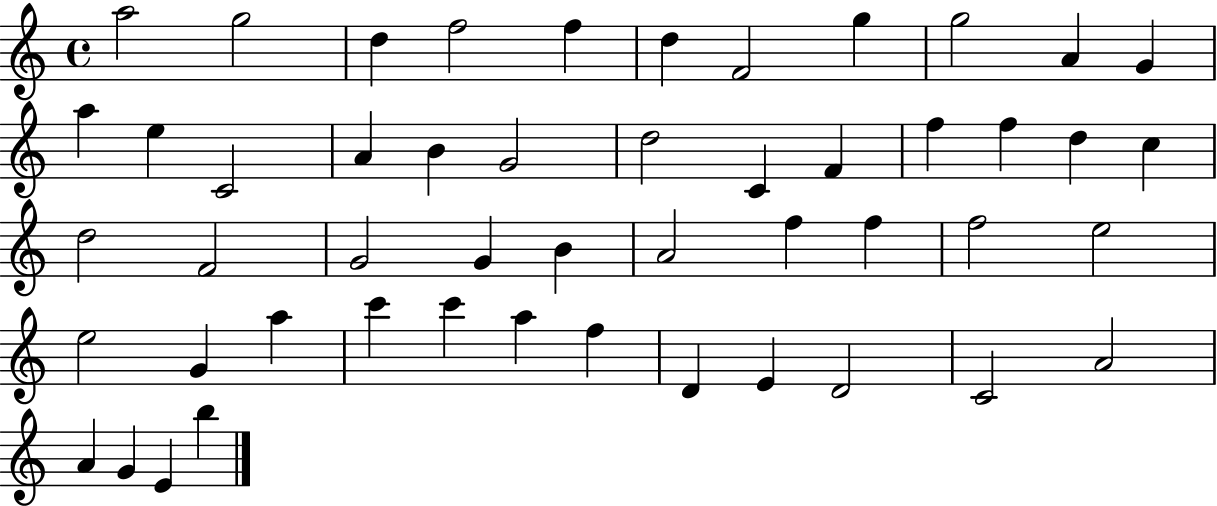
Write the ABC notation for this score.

X:1
T:
M:C
L:1/8
K:C
a4 g4 | d2 f4 f2 | d2 F4 g2 | g4 A2 G2 |
a2 e2 C4 | A2 B2 G4 | d4 C2 F2 | f2 f2 d2 c2 |
d4 F4 | G4 G2 B2 | A4 f2 f2 | f4 e4 |
e4 G2 a2 | c'2 c'2 a2 f2 | D2 E2 D4 | C4 A4 |
A2 G2 E2 b2 |]